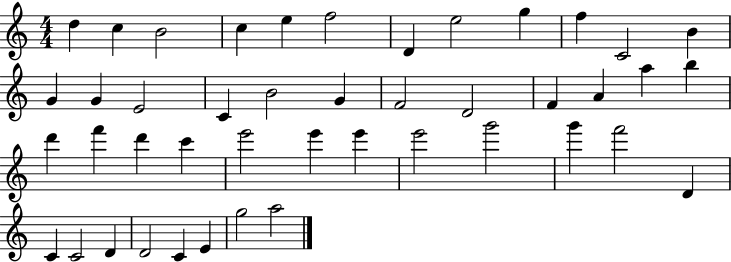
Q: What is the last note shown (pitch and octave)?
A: A5